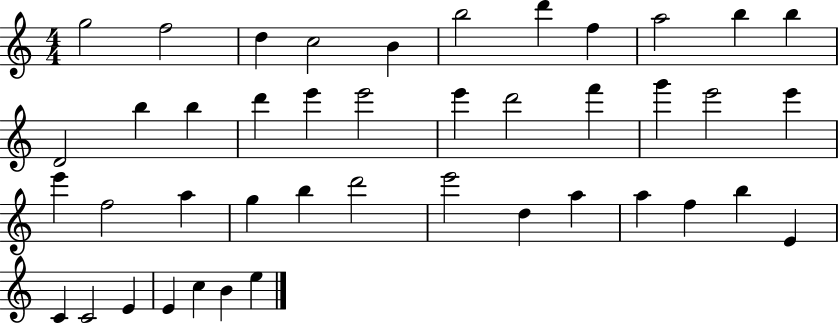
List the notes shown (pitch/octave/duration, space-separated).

G5/h F5/h D5/q C5/h B4/q B5/h D6/q F5/q A5/h B5/q B5/q D4/h B5/q B5/q D6/q E6/q E6/h E6/q D6/h F6/q G6/q E6/h E6/q E6/q F5/h A5/q G5/q B5/q D6/h E6/h D5/q A5/q A5/q F5/q B5/q E4/q C4/q C4/h E4/q E4/q C5/q B4/q E5/q